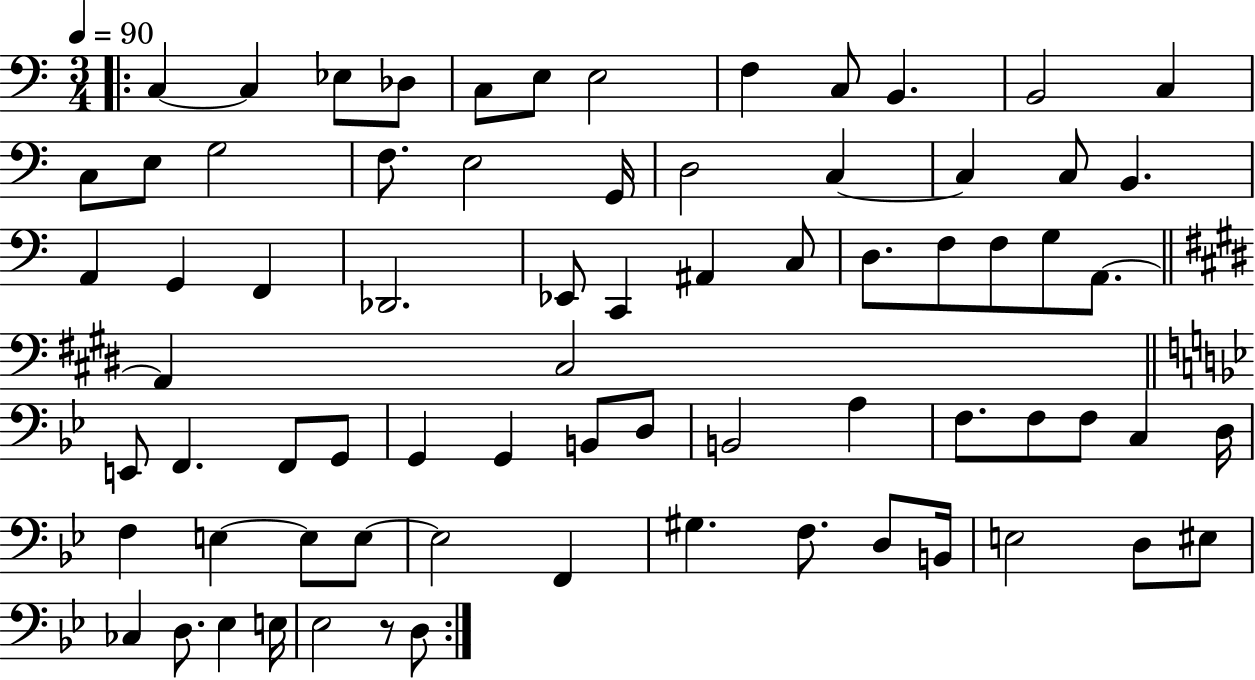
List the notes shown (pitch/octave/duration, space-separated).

C3/q C3/q Eb3/e Db3/e C3/e E3/e E3/h F3/q C3/e B2/q. B2/h C3/q C3/e E3/e G3/h F3/e. E3/h G2/s D3/h C3/q C3/q C3/e B2/q. A2/q G2/q F2/q Db2/h. Eb2/e C2/q A#2/q C3/e D3/e. F3/e F3/e G3/e A2/e. A2/q C#3/h E2/e F2/q. F2/e G2/e G2/q G2/q B2/e D3/e B2/h A3/q F3/e. F3/e F3/e C3/q D3/s F3/q E3/q E3/e E3/e E3/h F2/q G#3/q. F3/e. D3/e B2/s E3/h D3/e E#3/e Cb3/q D3/e. Eb3/q E3/s Eb3/h R/e D3/e